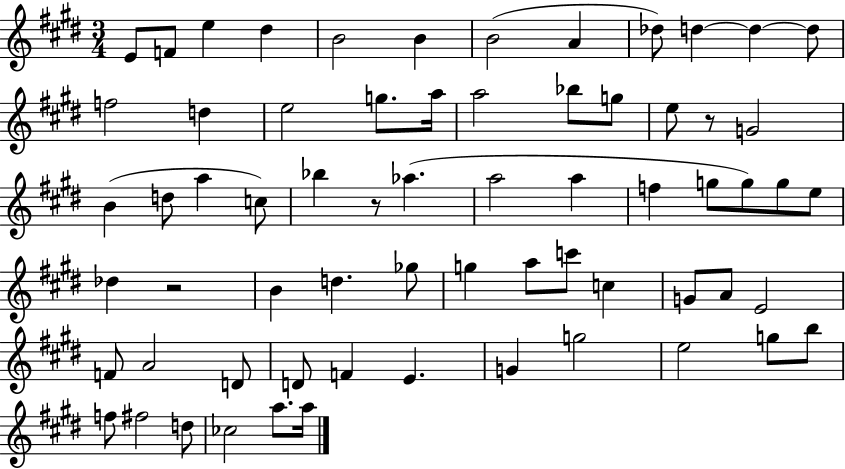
E4/e F4/e E5/q D#5/q B4/h B4/q B4/h A4/q Db5/e D5/q D5/q D5/e F5/h D5/q E5/h G5/e. A5/s A5/h Bb5/e G5/e E5/e R/e G4/h B4/q D5/e A5/q C5/e Bb5/q R/e Ab5/q. A5/h A5/q F5/q G5/e G5/e G5/e E5/e Db5/q R/h B4/q D5/q. Gb5/e G5/q A5/e C6/e C5/q G4/e A4/e E4/h F4/e A4/h D4/e D4/e F4/q E4/q. G4/q G5/h E5/h G5/e B5/e F5/e F#5/h D5/e Cb5/h A5/e. A5/s